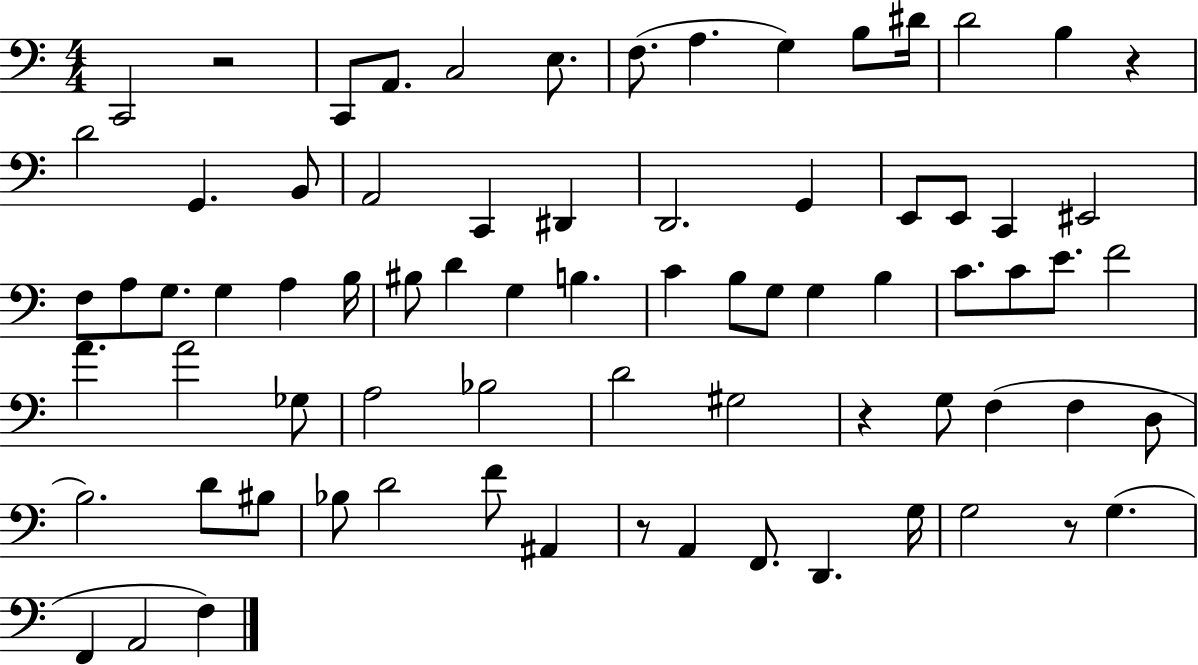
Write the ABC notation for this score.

X:1
T:
M:4/4
L:1/8
K:C clef=bass
C,,4 z4 | C,, A,,3/2 C,4 E,3/2 | (F,3/2 A,3 G,2) B, ^D/2 | D4 B,2 z2 |
D4 G,,3 B,, | A,,4 C,,2 ^D,,2 | D,,6 G,,2 | E,, E,, C,,2 ^E,,4 |
F, A, G,3/2 G,2 A,2 B,/2 | ^B, D2 G,2 =B,3 | C2 B, G, G,2 B,2 | C3/2 C E3/2 F4 |
A3 A4 _G, | A,4 _B,4 | D4 ^G,4 | z2 G, (F,2 F,2 D, |
B,6) D ^B, | _B, D4 F ^A,,2 | z A,,2 F,,3/2 D,,3 G,/2 | G,4 z (G,3 |
F,,2 A,,4 F,2) |]